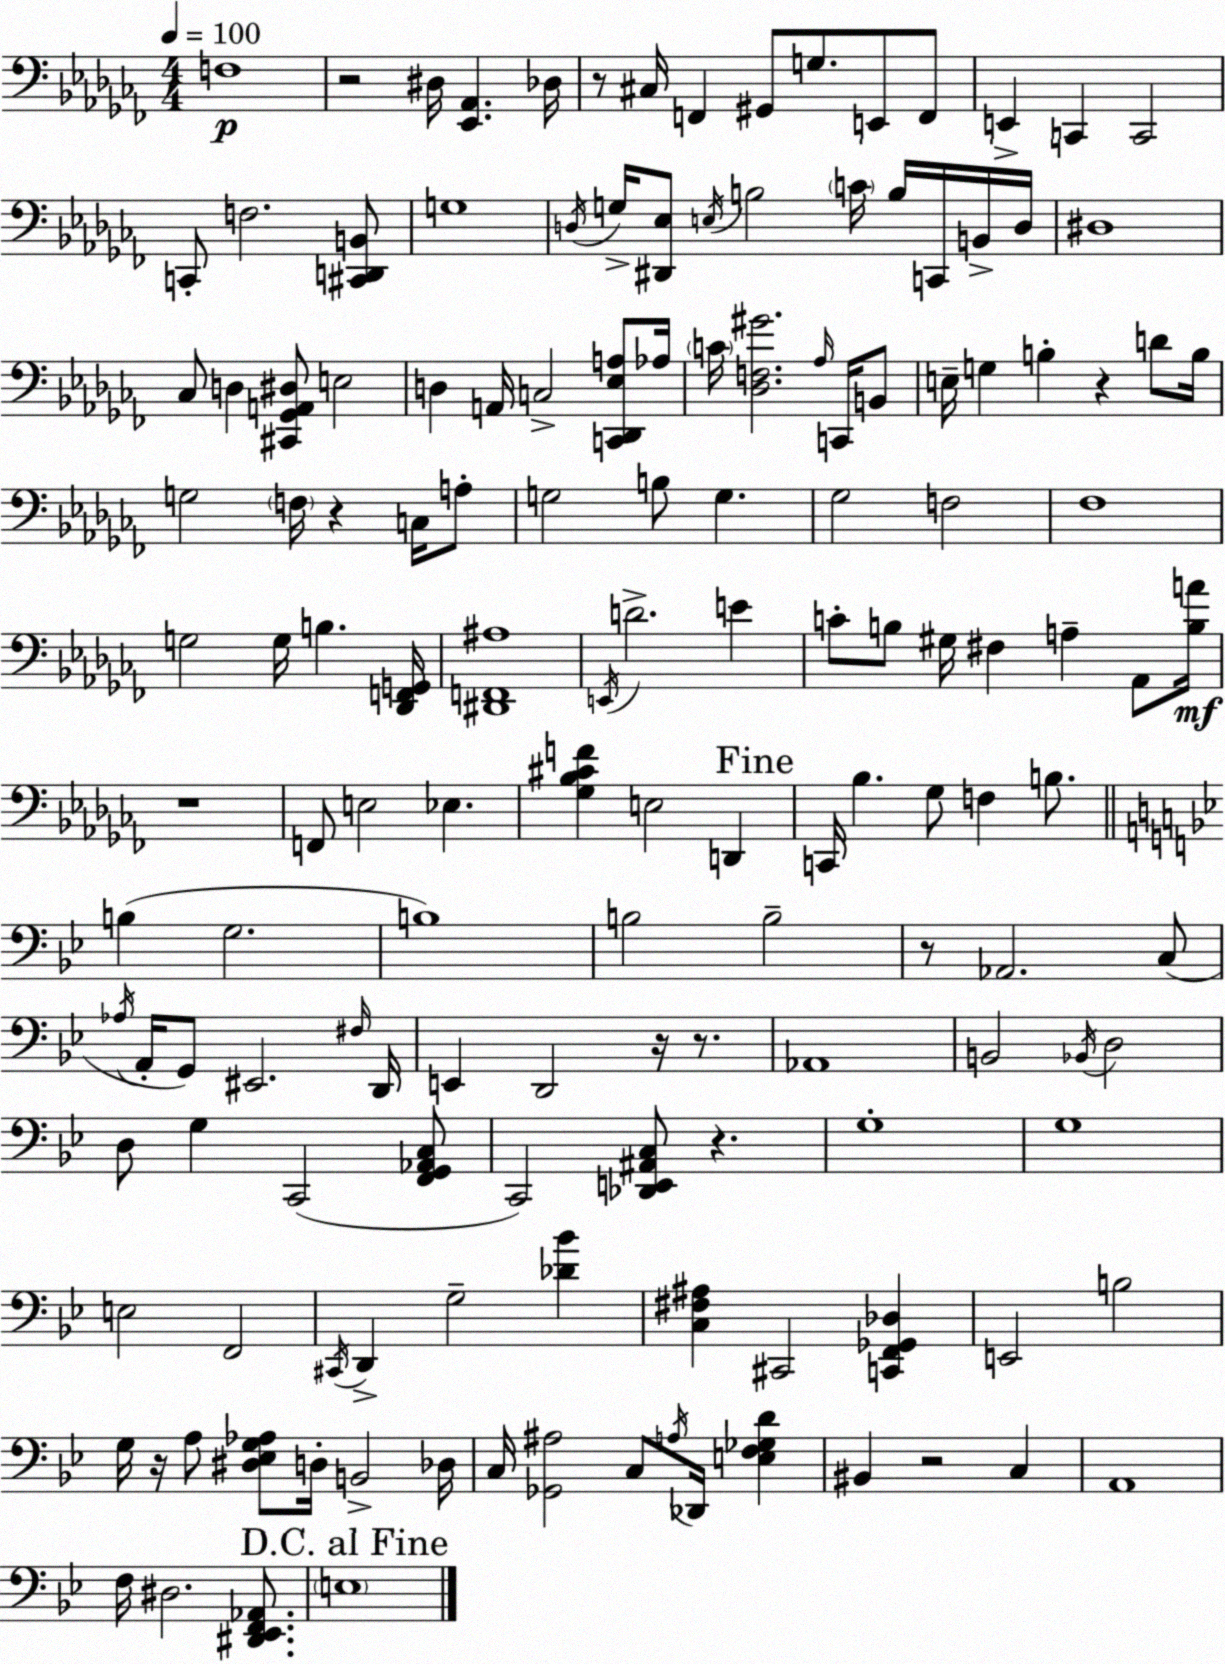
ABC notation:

X:1
T:
M:4/4
L:1/8
Q:1/4=100
K:Abm clef=bass
!p!=F,8 | z4 ^D,/2 [E,,A,,]3 _D,/2 | z ^C,/2 =F,,2 ^G,, =G,3/2 =E,, =F,, | !accent!=E,,2 =C,,2 =C,,4 |
.=C,, =F,6 [^C,,=D,,=B,,] | =G,8 | {/=D,/2} !accent!=G,/2 [^D,,E,] {/=E,/2} =B,4 =C/2 =B,/2 =C,,/2 !accent!=B,,/2 =D,/2 | ^D,8 |
C, =D,2 [^C,,G,,=A,,^D,] =E,4 | =D,2 =A,,/2 !accent!=C,4 [=C,,_D,,E,=A,] _A,/2 | =C/2 [D,=F,^G]6 {A,/2} =C,,/2 =B,, | !tenuto!=E,/2 =G,2 .=B,2 z2 =D =B,/2 |
=G,4 =F,/2 z2 =C,/2 .=A, | =G,4 =B, =G,3 | G,4 =F,4 | F,8 |
=G,4 =G,/2 =B,3 [D,,=F,,=G,,]/2 | [^D,,=F,,^A,]8 | {/=E,,/2} !accent!=D6 =E2 | .=C =B, ^G,/2 ^F,2 !tenuto!=A,2 _A,, !mf![=B,=A]/2 |
z8 | =F,, =E,4 _E,3 | [G,B,^C=F]2 =E,4 =D,,2 "^Fine"| =C,,/2 B,3 G, =F,2 =B,3/2 ||
K:Bb clef=bass
(=B,2 G,6 | =B,8) | =B,4 !tenuto!=B,4 | z _A,,6 (C, |
{/_A,/2} .=A,,/2 G,,) ^E,,6 {^F,/2} D,,/2 | =E,,2 D,,4 z/2 z3/2 | _A,,8 | =B,,4 {/_B,,/2} D,4 |
D, G,2 (C,,4 [F,,G,,_A,,C,] | C,,4) [_D,,=E,,^A,,C,] z3 | .G,8 | G,8 |
=E,4 F,,4 | {/^C,,/2} !accent!D,,2 !tenuto!G,4 [_DB]2 | [C,^F,^A,]2 ^C,,4 [=C,,=F,,_G,,_D,]2 | =E,,4 =B,4 |
G,/2 z/2 A, [^D,E,G,_A,] .=D,/2 !accent!=B,,4 _D,/2 | C,/2 [_G,,^A,]4 C, {/=A,/2} _D,,/2 [=E,F,_G,=D]2 | ^B,,2 z4 C,2 | A,,8 |
F,/2 ^D,6 [^D,,E,,F,,_A,,]3/2 | =E,8 "^D.C. al Fine"|]